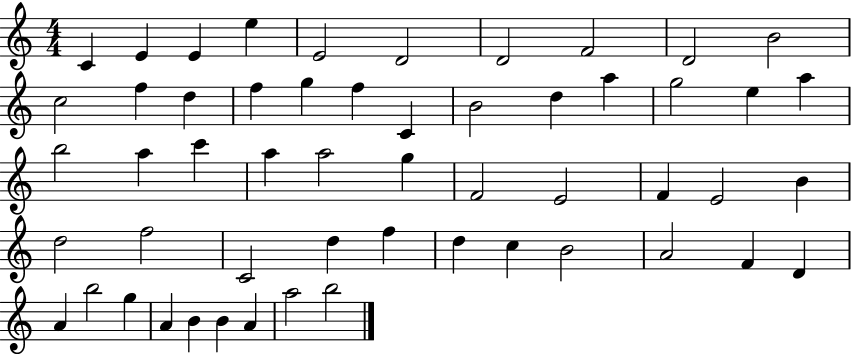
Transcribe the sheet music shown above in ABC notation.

X:1
T:
M:4/4
L:1/8
K:C
C2 E2 E2 e2 | E4 D4 | D4 F4 | D4 B4 |
c4 f2 d2 | f2 g2 f2 C2 | B4 d2 a2 | g4 e2 a2 |
b4 a2 c'2 | a2 a4 g2 | F4 E4 | F2 E4 B2 |
d4 f4 | C4 d2 f2 | d2 c2 B4 | A4 F2 D2 |
A2 b4 g2 | A2 B2 B2 A2 | a4 b4 |]